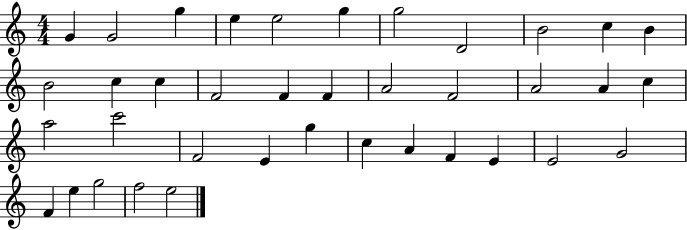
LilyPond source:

{
  \clef treble
  \numericTimeSignature
  \time 4/4
  \key c \major
  g'4 g'2 g''4 | e''4 e''2 g''4 | g''2 d'2 | b'2 c''4 b'4 | \break b'2 c''4 c''4 | f'2 f'4 f'4 | a'2 f'2 | a'2 a'4 c''4 | \break a''2 c'''2 | f'2 e'4 g''4 | c''4 a'4 f'4 e'4 | e'2 g'2 | \break f'4 e''4 g''2 | f''2 e''2 | \bar "|."
}